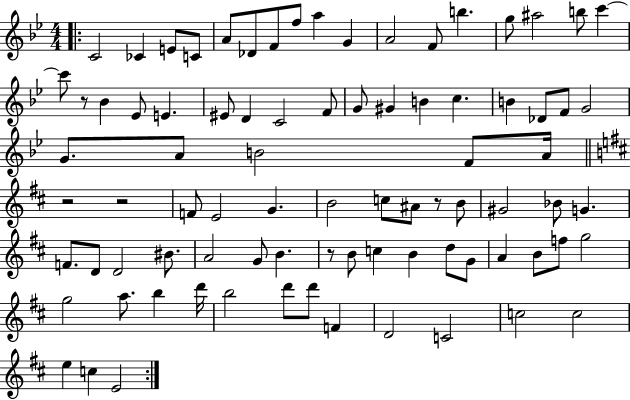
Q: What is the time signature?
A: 4/4